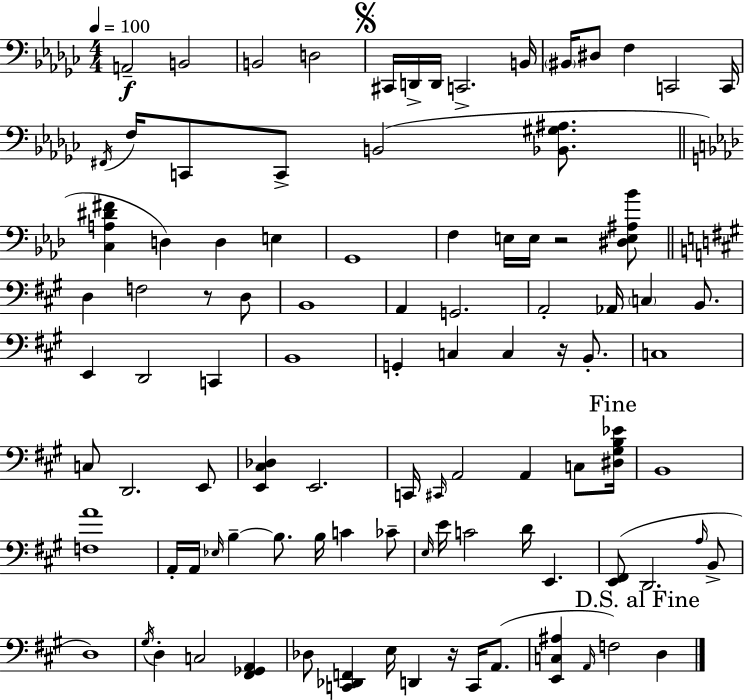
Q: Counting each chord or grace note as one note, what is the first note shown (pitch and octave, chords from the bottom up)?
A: A2